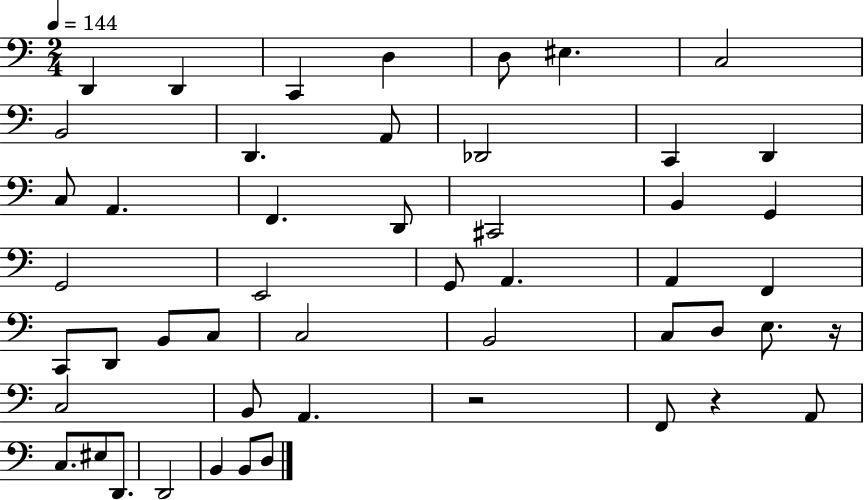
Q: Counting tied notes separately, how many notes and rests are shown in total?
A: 50